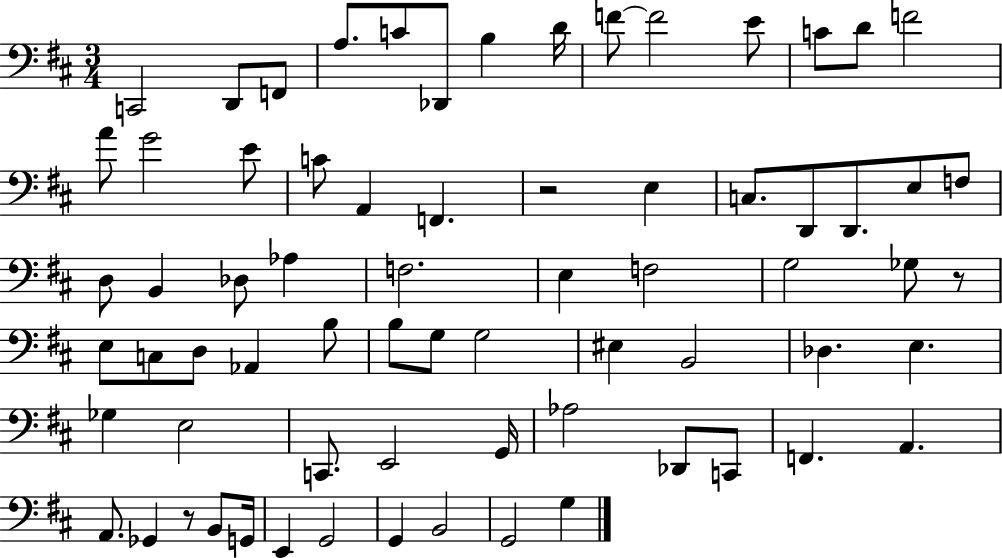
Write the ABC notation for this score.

X:1
T:
M:3/4
L:1/8
K:D clef=bass
=C,,4 D,, =F,, | A,3/2 =C _D,, B,2 =D/2 | =F- =F4 E | =C D =F4 |
A G4 E | =C A,,2 =F,,3 | z4 E,2 | =C,3/2 D,, D,,3/2 E, =F, |
D, B,,2 _D, _A,2 | =F,6 | E,2 =F,4 | G,4 _G, z |
E, =C, D, _A,,2 B, | B, G, G,4 | ^E,2 B,,4 | _D,3 E,3 |
_G,2 E,4 | =C,,3/2 E,,4 G,,/2 | _A,4 _D,, =C,, | =F,,3 A,,3 |
A,,3/2 _G,,2 z B,, =G,,/2 | E,,2 G,,4 | G,,2 B,,4 | G,,4 G,2 |]